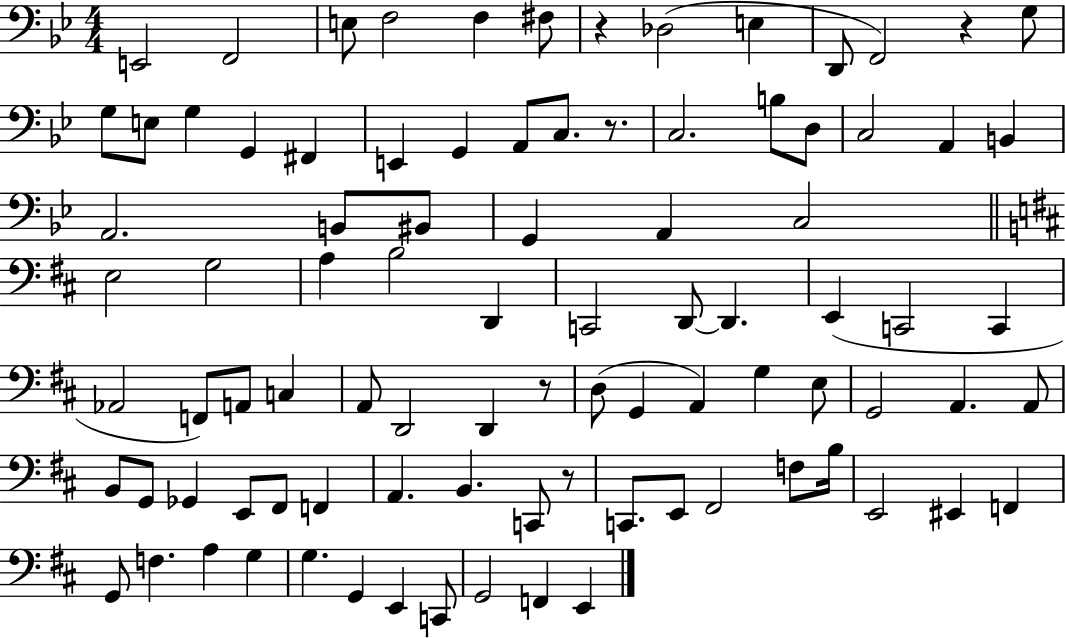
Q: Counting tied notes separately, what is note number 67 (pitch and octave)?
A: C2